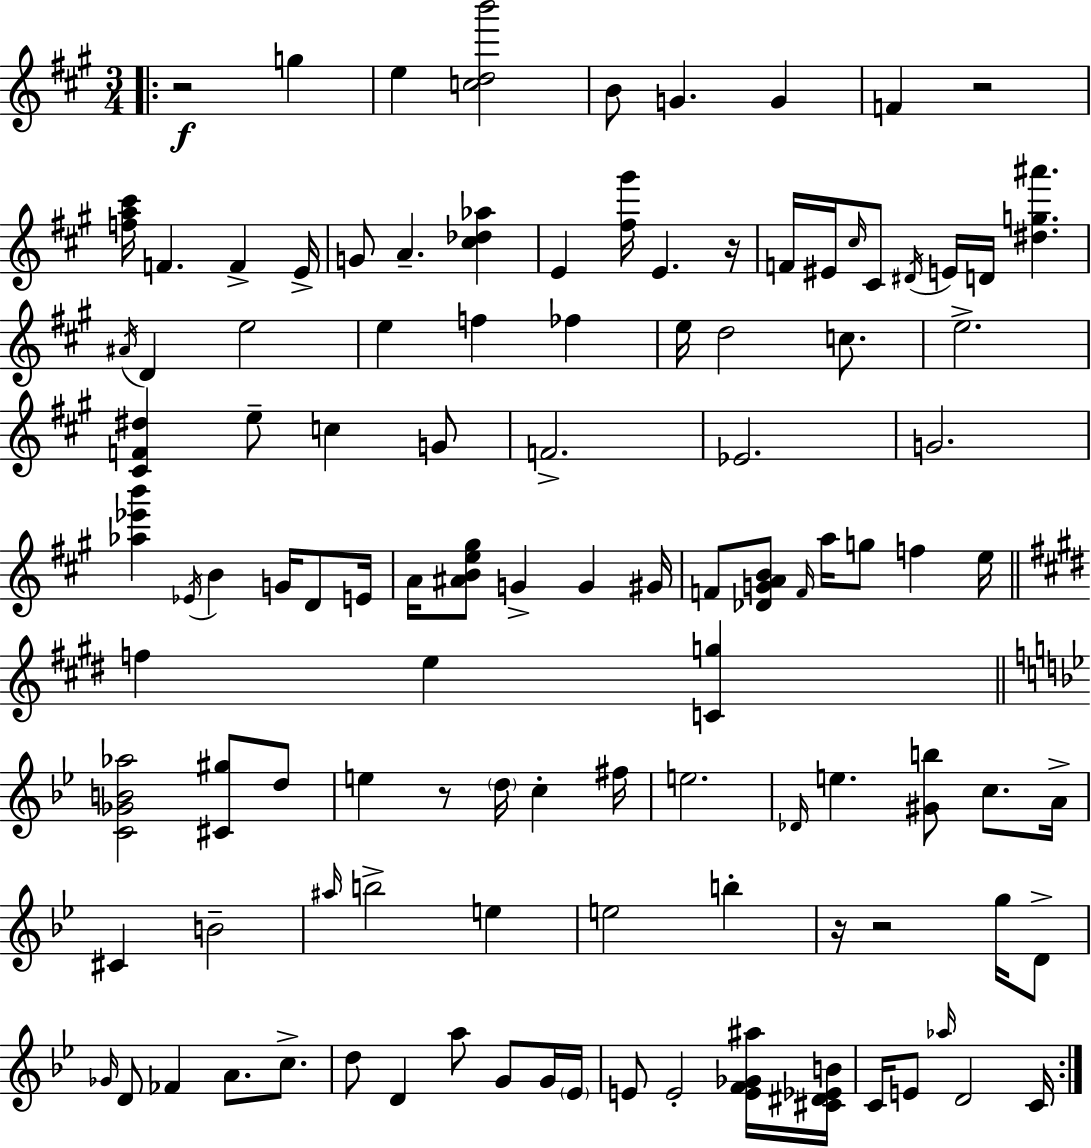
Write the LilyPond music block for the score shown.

{
  \clef treble
  \numericTimeSignature
  \time 3/4
  \key a \major
  \repeat volta 2 { \bar ".|:" r2\f g''4 | e''4 <c'' d'' b'''>2 | b'8 g'4. g'4 | f'4 r2 | \break <f'' a'' cis'''>16 f'4. f'4-> e'16-> | g'8 a'4.-- <cis'' des'' aes''>4 | e'4 <fis'' gis'''>16 e'4. r16 | f'16 eis'16 \grace { cis''16 } cis'8 \acciaccatura { dis'16 } e'16 d'16 <dis'' g'' ais'''>4. | \break \acciaccatura { ais'16 } d'4 e''2 | e''4 f''4 fes''4 | e''16 d''2 c''8. | e''2.-> | \break <cis' f' dis''>4 e''8-- c''4 g'8 | f'2.-> | ees'2. | g'2. | \break <aes'' ees''' b'''>4 \acciaccatura { ees'16 } b'4 g'16 d'8 e'16 | a'16 <ais' b' e'' gis''>8 g'4-> g'4 gis'16 | f'8 <des' g' a' b'>8 \grace { f'16 } a''16 g''8 f''4 e''16 | \bar "||" \break \key e \major f''4 e''4 <c' g''>4 | \bar "||" \break \key bes \major <c' ges' b' aes''>2 <cis' gis''>8 d''8 | e''4 r8 \parenthesize d''16 c''4-. fis''16 | e''2. | \grace { des'16 } e''4. <gis' b''>8 c''8. a'16-> | \break cis'4 b'2-- | \grace { ais''16 } b''2-> e''4 | e''2 b''4-. | r16 r2 g''16 d'8-> | \break \grace { ges'16 } d'8 fes'4 a'8. c''8.-> | d''8 d'4 a''8 g'8 g'16 \parenthesize ees'16 | e'8 e'2-. <e' f' ges' ais''>16 <cis' dis' ees' b'>16 | c'16 e'8 \grace { aes''16 } d'2 c'16 | \break }
}